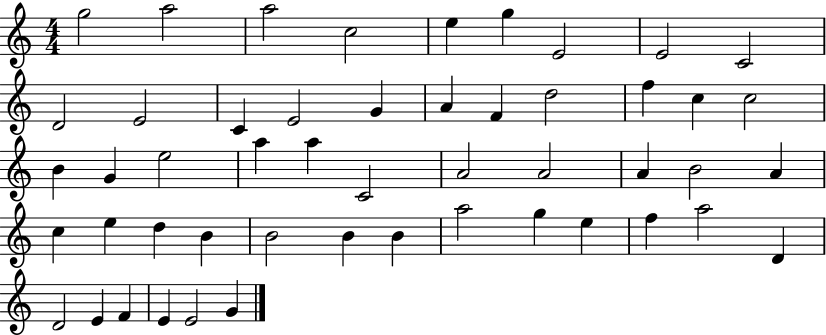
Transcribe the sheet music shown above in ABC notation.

X:1
T:
M:4/4
L:1/8
K:C
g4 a4 | a4 c4 | e2 g2 E4 | E4 C4 |
D4 E4 | C2 E4 G2 | A2 F2 d4 | f2 c2 c4 |
B2 G2 e4 | a2 a2 C4 | A4 A4 | A2 B4 A2 |
c2 e2 d2 B2 | B4 B2 B2 | a4 g2 e2 | f2 a4 D2 |
D4 E2 F2 | E2 E4 G2 |]